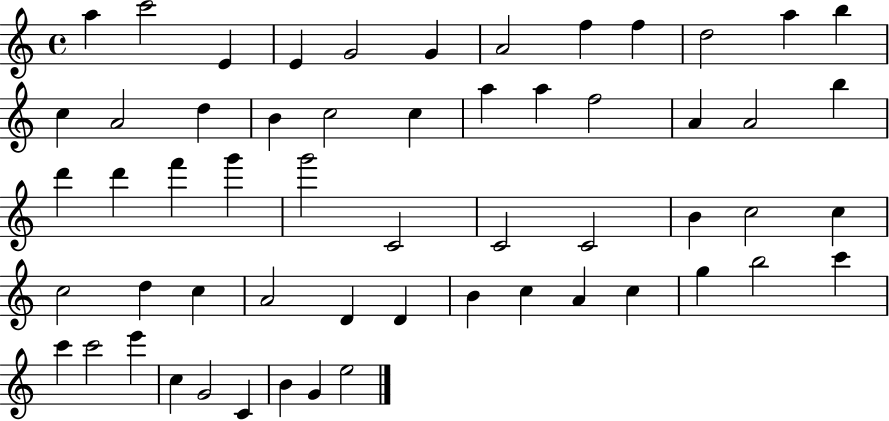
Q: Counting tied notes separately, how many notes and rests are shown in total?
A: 57